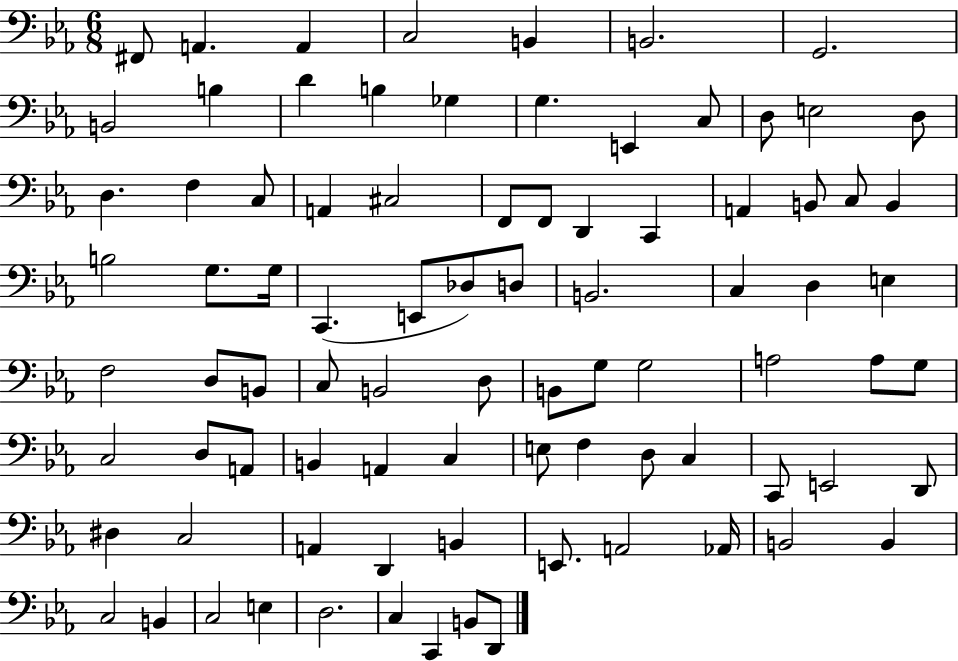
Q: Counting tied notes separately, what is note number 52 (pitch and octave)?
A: A3